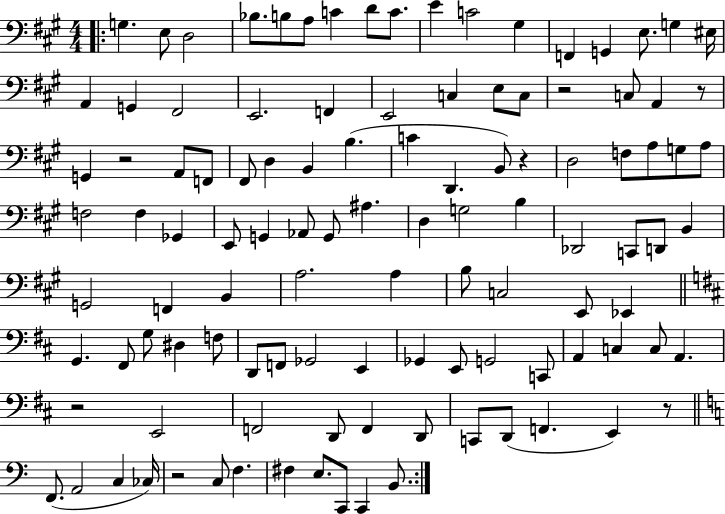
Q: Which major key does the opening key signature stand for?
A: A major